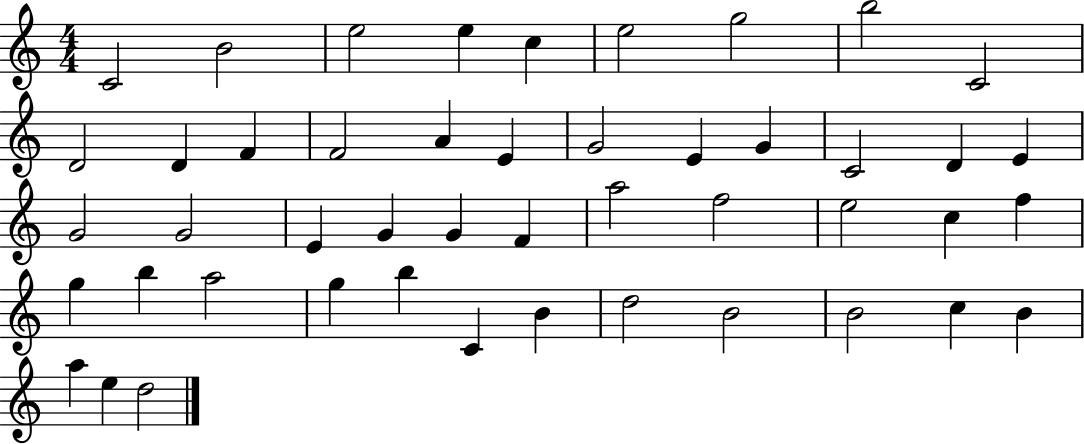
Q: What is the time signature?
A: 4/4